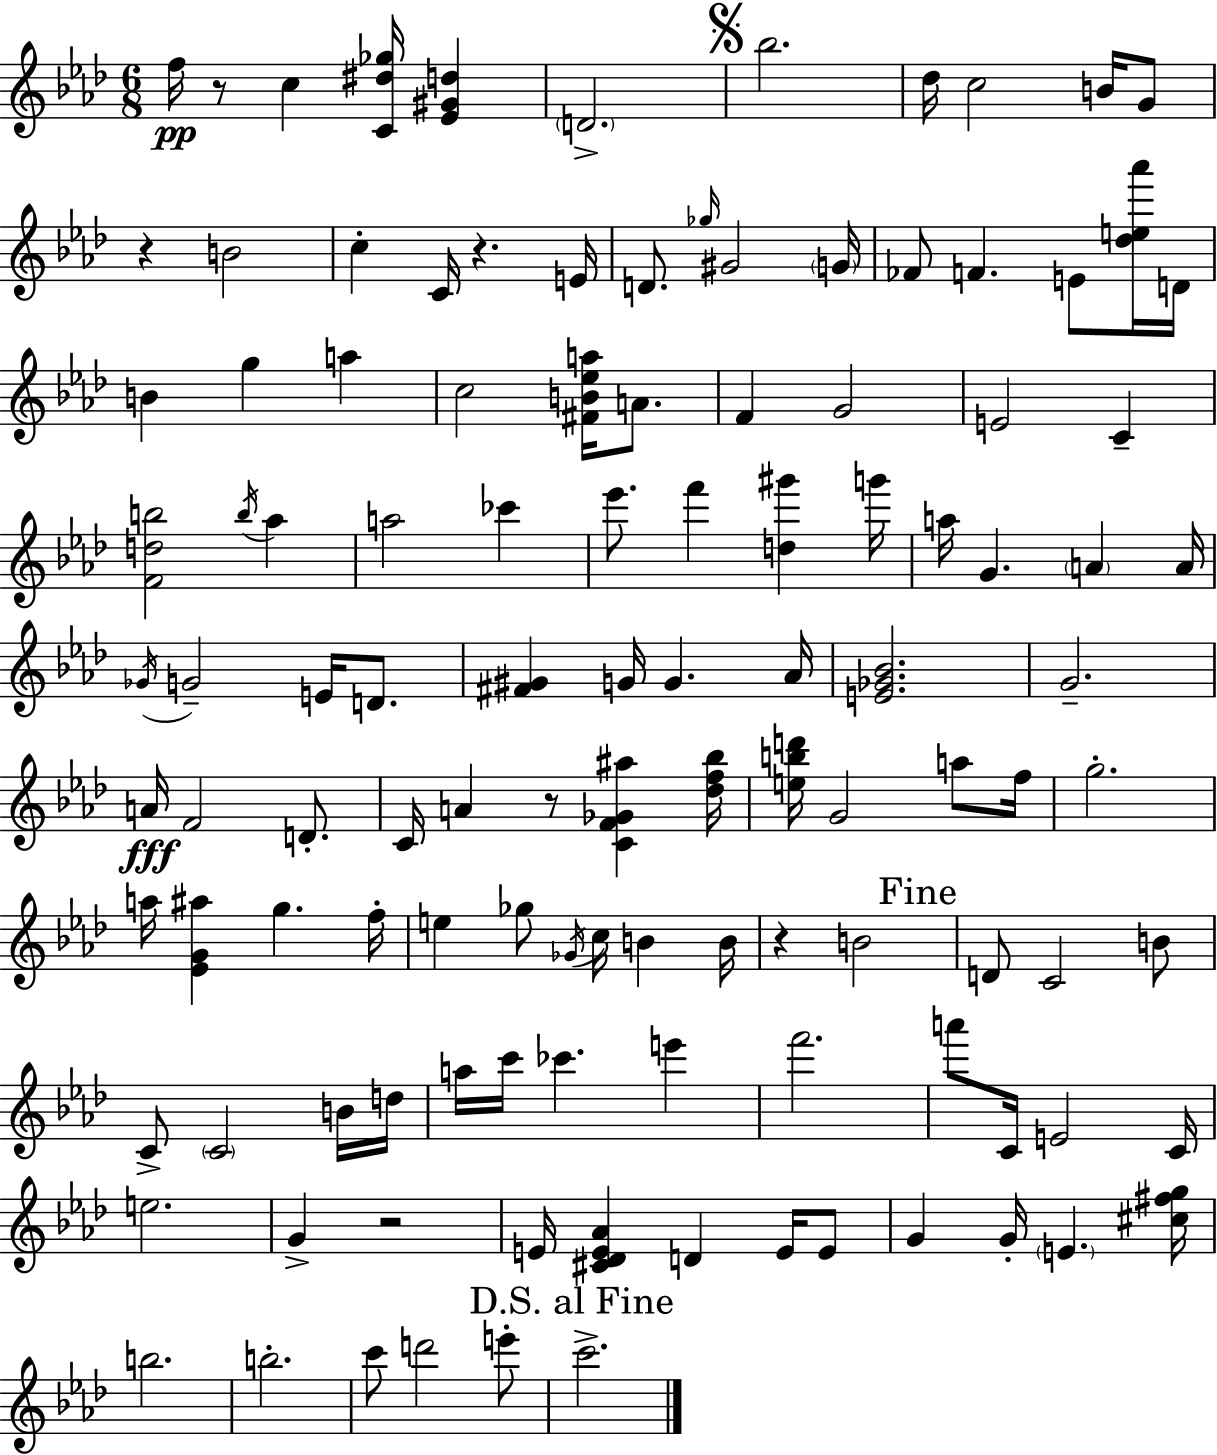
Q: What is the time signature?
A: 6/8